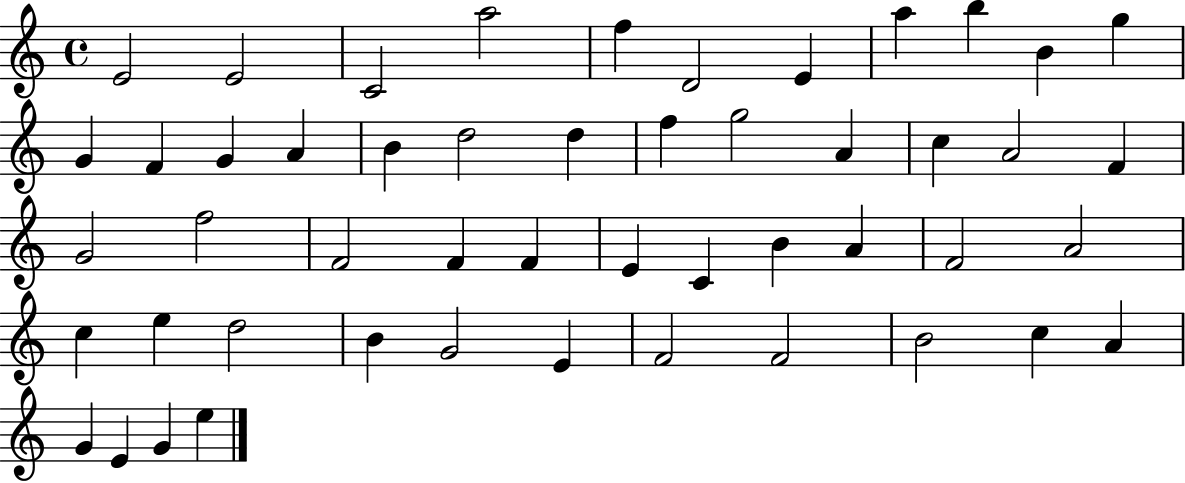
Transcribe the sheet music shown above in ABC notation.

X:1
T:
M:C
L:1/8
K:C
E4 E4 | C4 a4 | f2 D4 E2 | a2 b2 B2 g2 |
G2 F2 G2 A2 | B2 d4 d2 | f2 g4 A2 | c2 A4 F2 |
G4 f4 | F4 F2 F2 | E2 C2 B2 A2 | F4 A4 |
c2 e2 d4 | B2 G4 E2 | F4 F4 | B4 c2 A2 |
G2 E2 G2 e2 |]